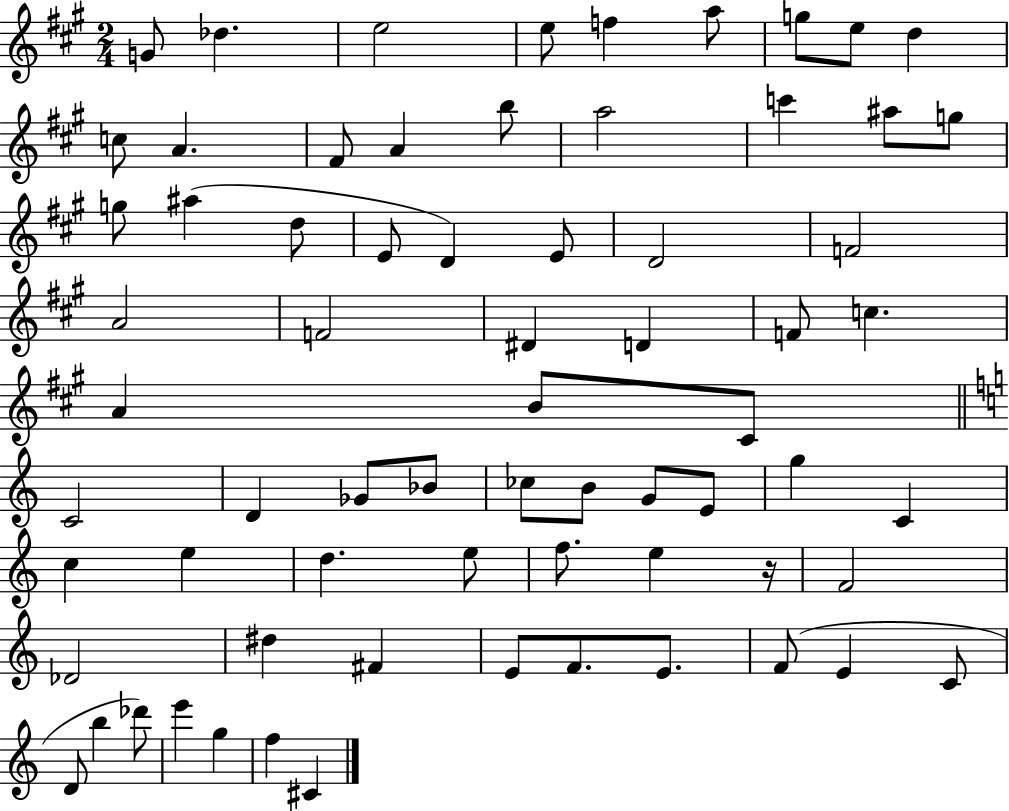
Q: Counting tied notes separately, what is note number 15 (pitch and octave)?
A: A5